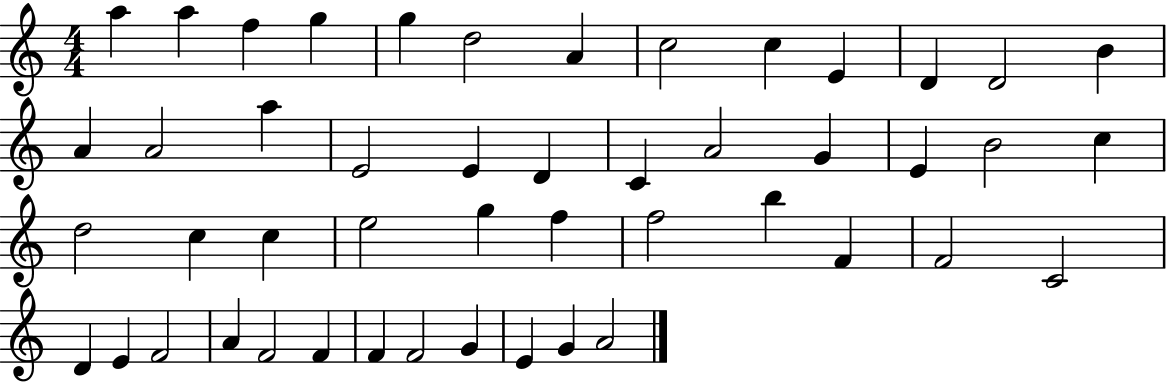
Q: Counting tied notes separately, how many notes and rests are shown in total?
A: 48